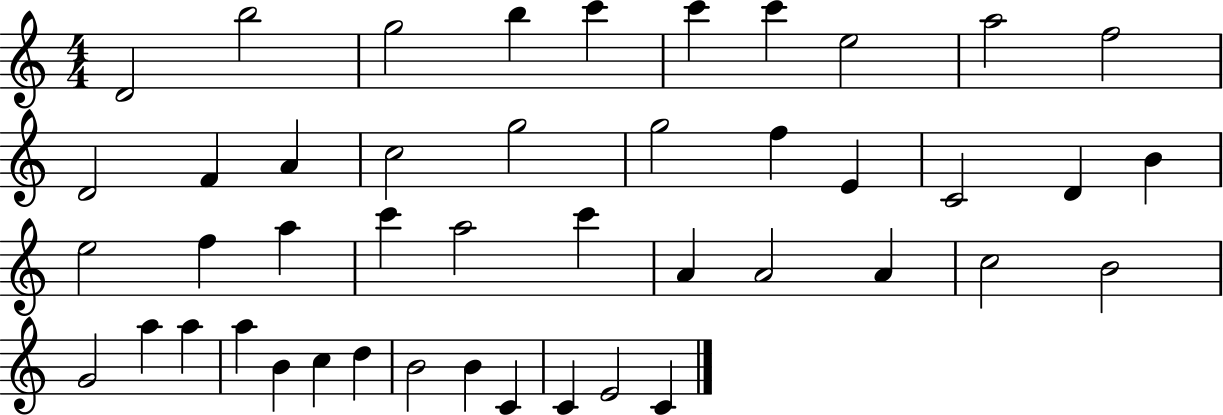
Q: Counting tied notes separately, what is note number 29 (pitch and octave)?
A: A4